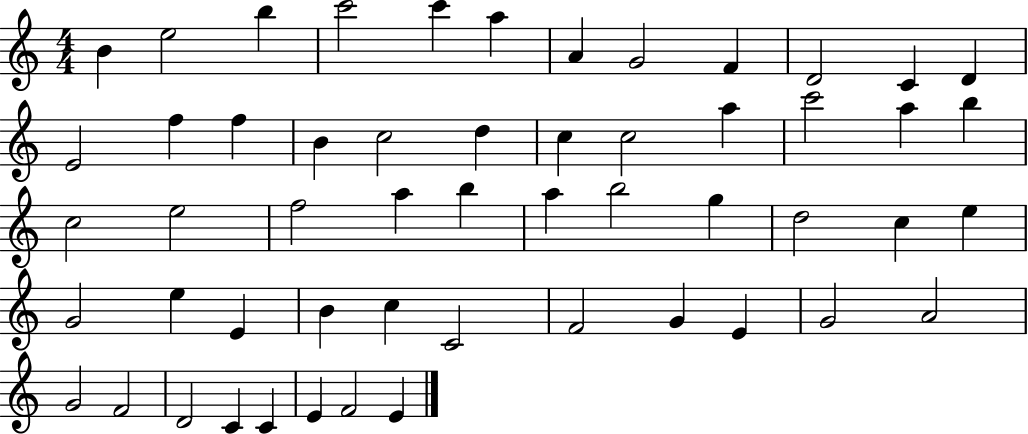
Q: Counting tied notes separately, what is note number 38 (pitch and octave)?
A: E4